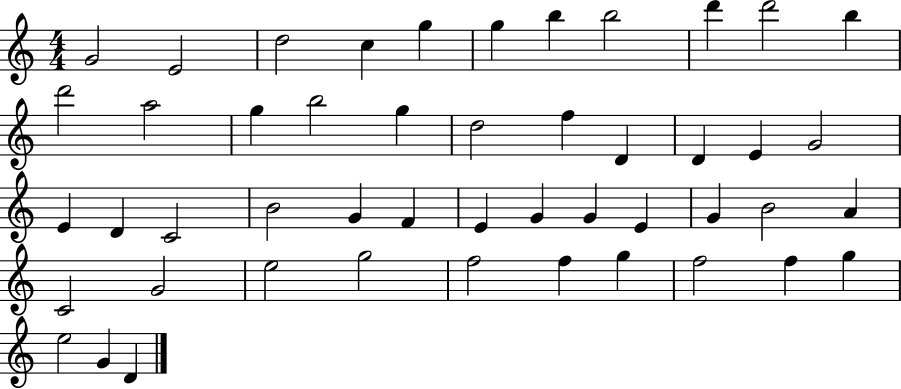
G4/h E4/h D5/h C5/q G5/q G5/q B5/q B5/h D6/q D6/h B5/q D6/h A5/h G5/q B5/h G5/q D5/h F5/q D4/q D4/q E4/q G4/h E4/q D4/q C4/h B4/h G4/q F4/q E4/q G4/q G4/q E4/q G4/q B4/h A4/q C4/h G4/h E5/h G5/h F5/h F5/q G5/q F5/h F5/q G5/q E5/h G4/q D4/q